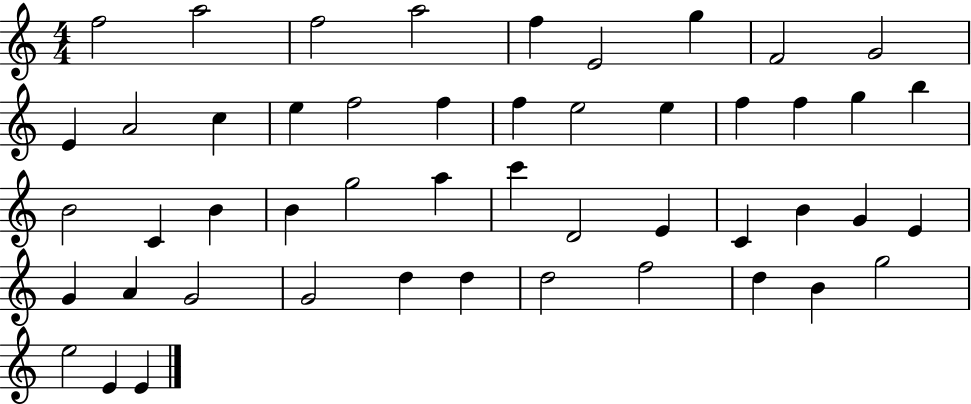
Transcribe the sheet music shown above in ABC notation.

X:1
T:
M:4/4
L:1/8
K:C
f4 a4 | f4 a4 | f2 E4 g2 | F4 G4 |
E2 A4 c2 | e2 f4 f2 | f2 e4 e2 | f2 f2 g2 b2 |
B4 C2 B2 | B2 g4 a2 | c'2 D4 E2 | C2 B2 G2 E2 |
G2 A2 G4 | G4 d2 d2 | d4 f4 | d2 B2 g4 |
e4 E2 E2 |]